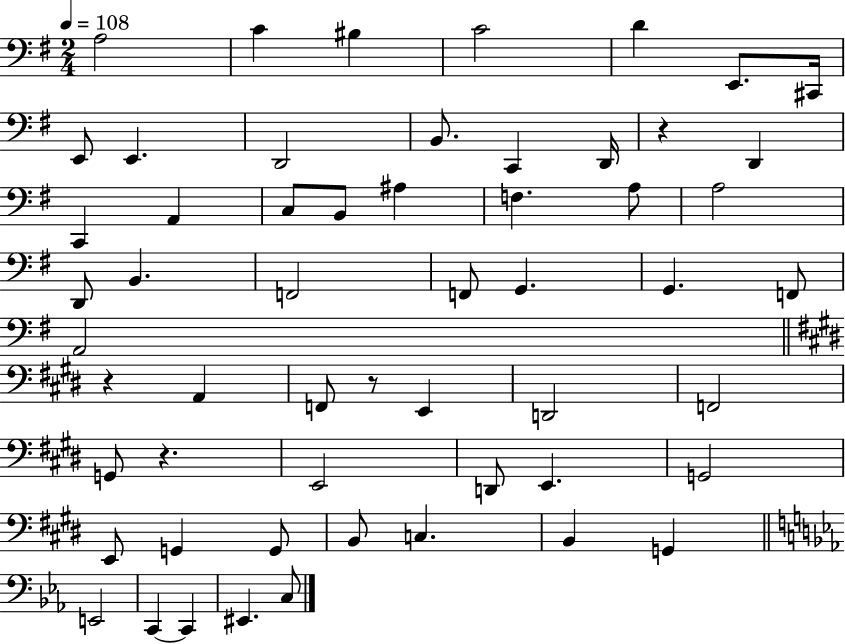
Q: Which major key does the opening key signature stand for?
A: G major